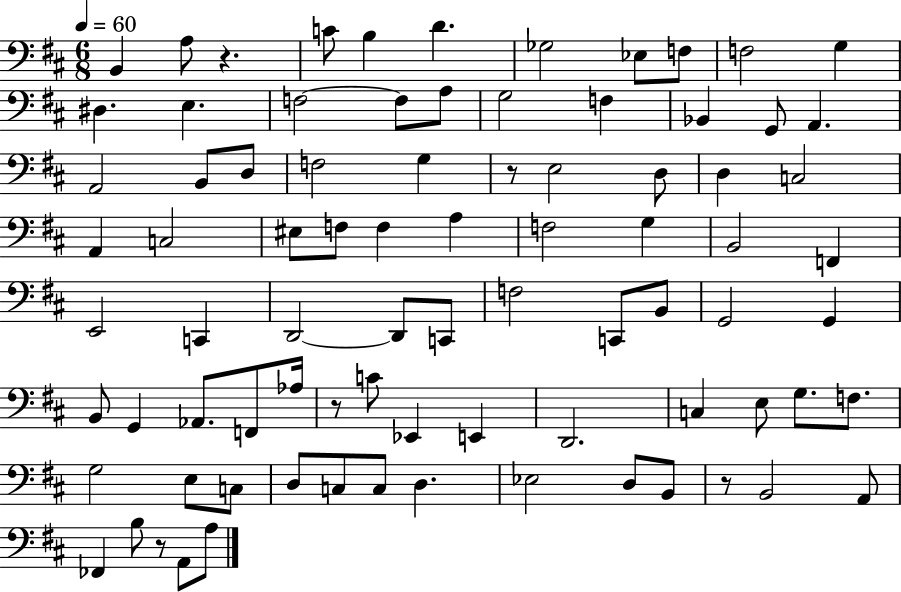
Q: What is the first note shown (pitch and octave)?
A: B2